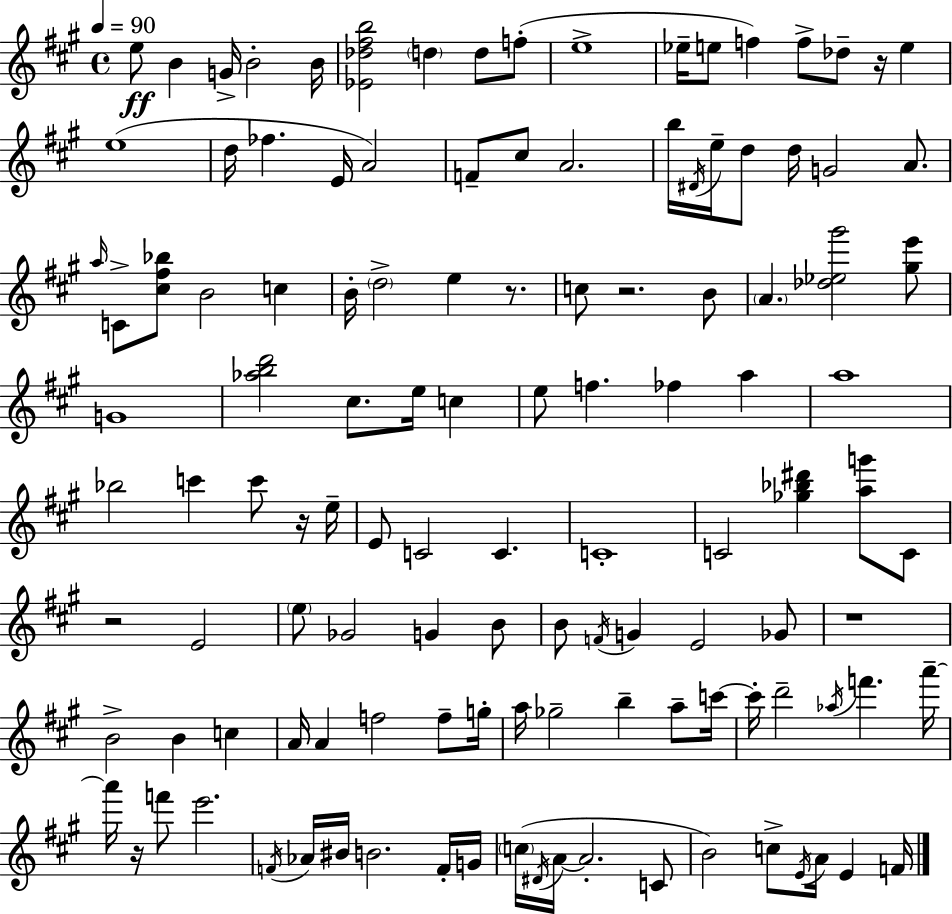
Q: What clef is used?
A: treble